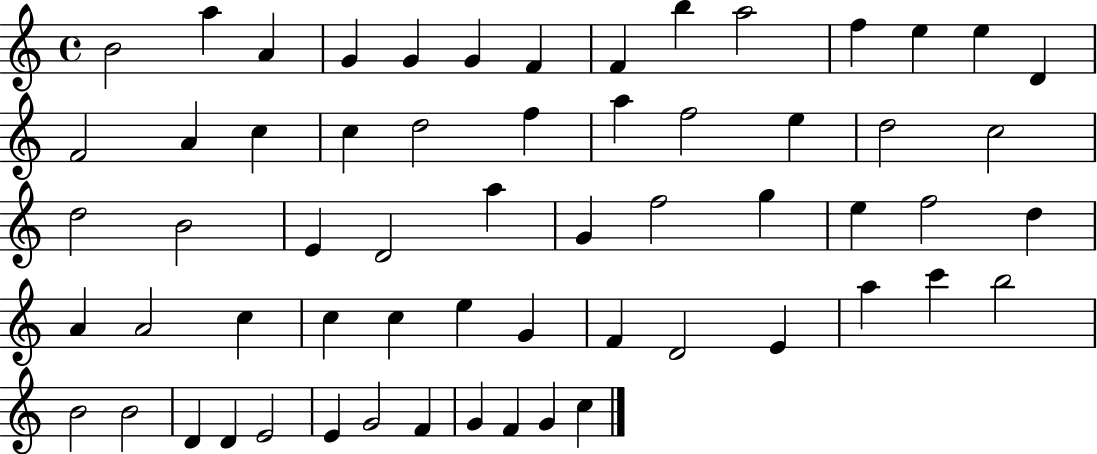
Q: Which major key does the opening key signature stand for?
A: C major